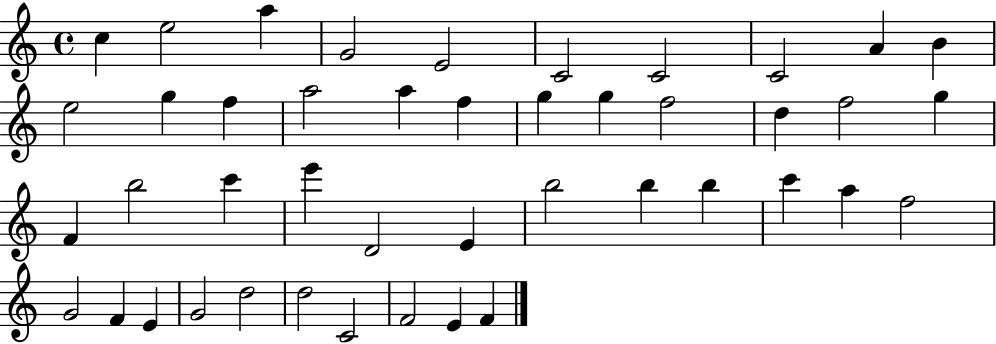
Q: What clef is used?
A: treble